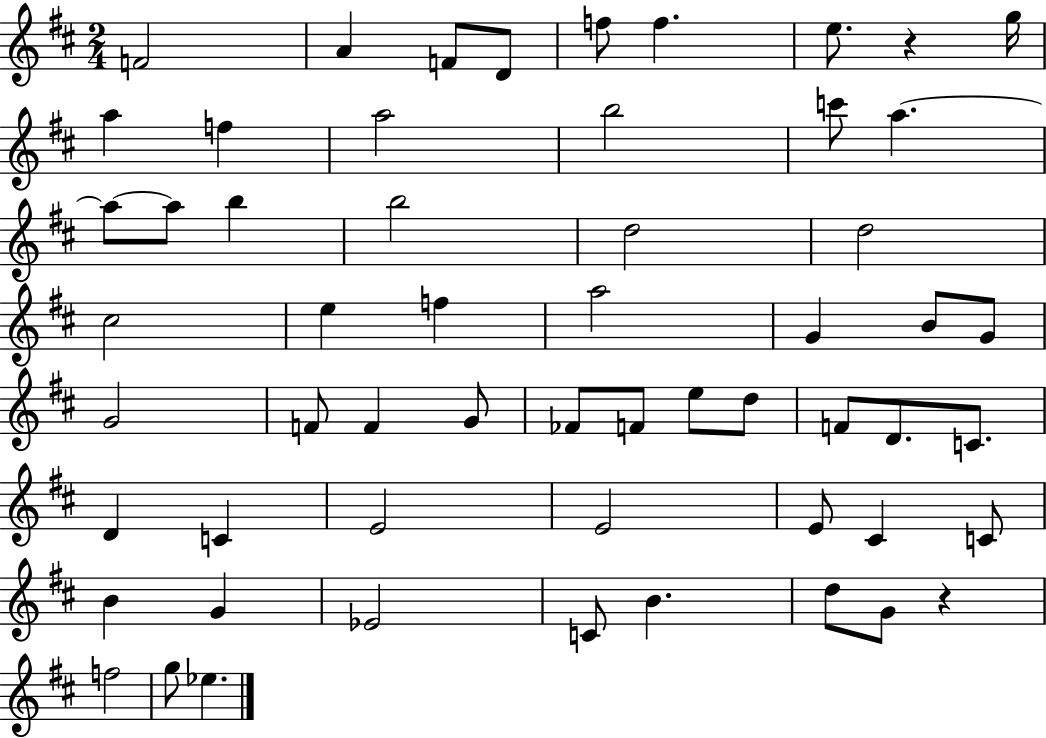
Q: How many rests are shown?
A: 2